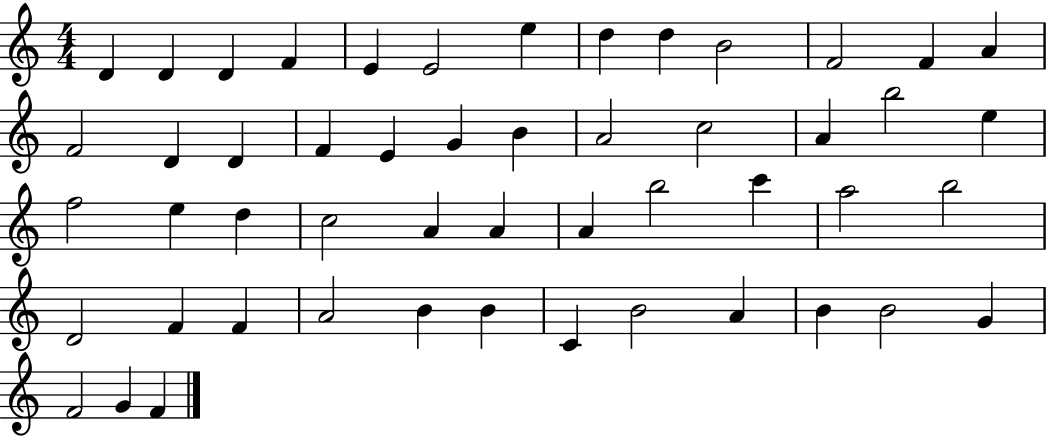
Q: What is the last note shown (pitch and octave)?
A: F4